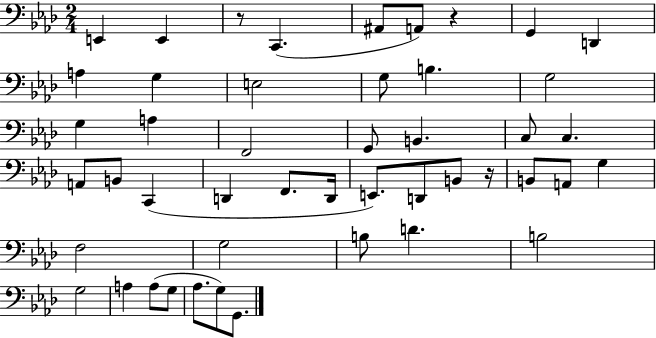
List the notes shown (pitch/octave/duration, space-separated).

E2/q E2/q R/e C2/q. A#2/e A2/e R/q G2/q D2/q A3/q G3/q E3/h G3/e B3/q. G3/h G3/q A3/q F2/h G2/e B2/q. C3/e C3/q. A2/e B2/e C2/q D2/q F2/e. D2/s E2/e. D2/e B2/e R/s B2/e A2/e G3/q F3/h G3/h B3/e D4/q. B3/h G3/h A3/q A3/e G3/e Ab3/e. G3/e G2/e.